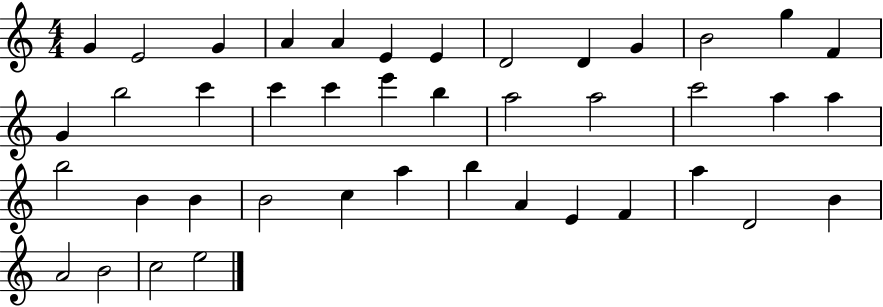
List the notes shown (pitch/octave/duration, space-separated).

G4/q E4/h G4/q A4/q A4/q E4/q E4/q D4/h D4/q G4/q B4/h G5/q F4/q G4/q B5/h C6/q C6/q C6/q E6/q B5/q A5/h A5/h C6/h A5/q A5/q B5/h B4/q B4/q B4/h C5/q A5/q B5/q A4/q E4/q F4/q A5/q D4/h B4/q A4/h B4/h C5/h E5/h